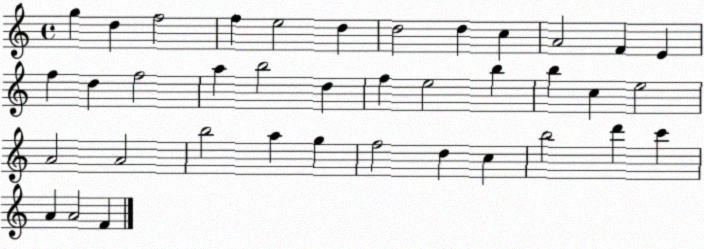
X:1
T:
M:C
L:1/8
K:C
g2 d2 f4 | f2 e4 d2 | d4 d2 c2 | A4 F2 E2 |
f2 d2 f4 | a2 b4 d2 | f2 e4 b2 | b2 c2 e4 |
A4 A4 | b4 a2 g2 | f4 d2 c2 | b4 d'2 c'2 |
A2 A4 F2 |]